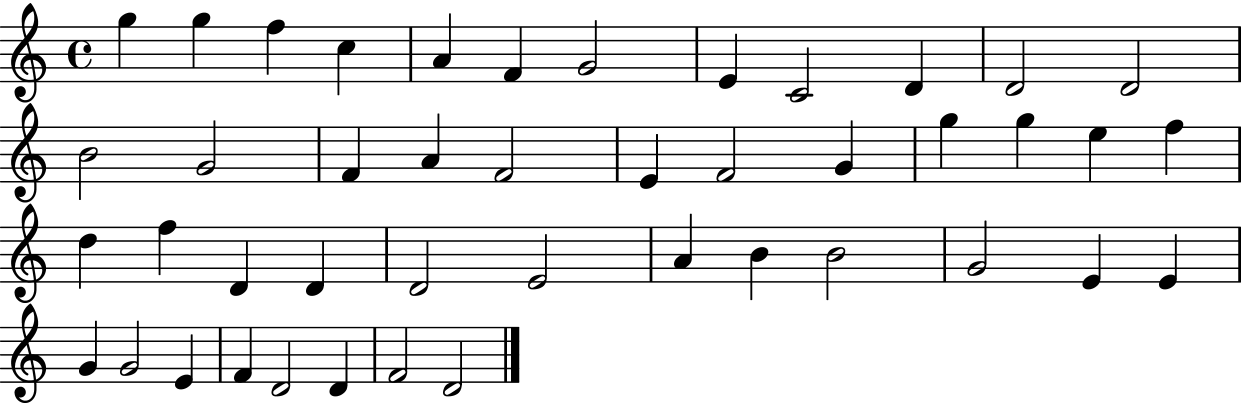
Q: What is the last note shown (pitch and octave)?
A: D4